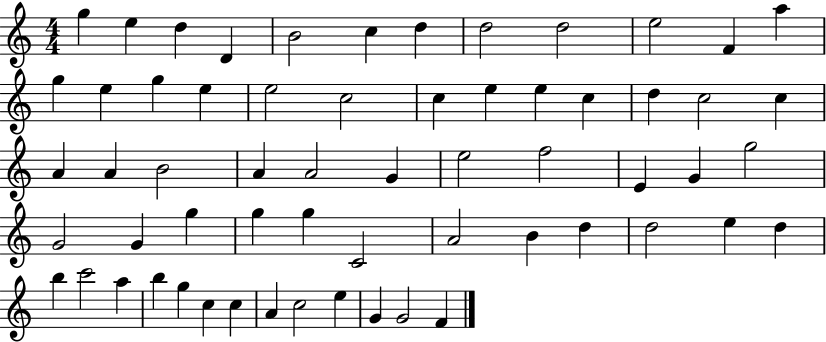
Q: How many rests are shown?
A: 0